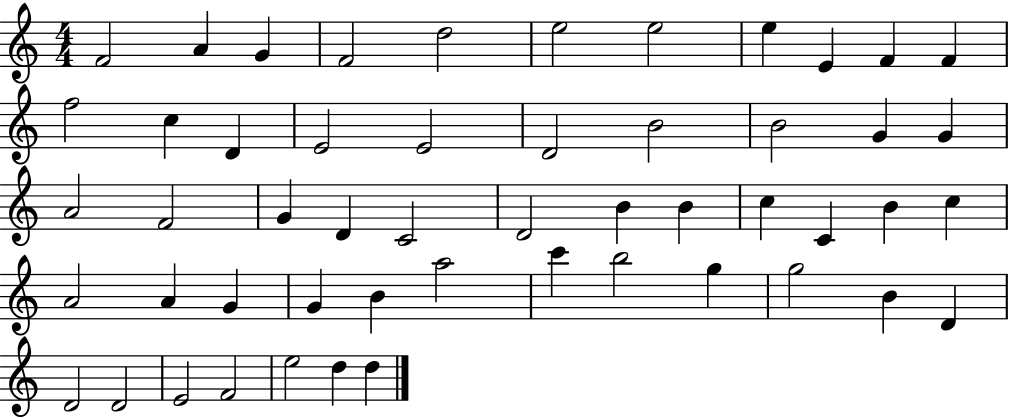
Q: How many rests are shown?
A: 0